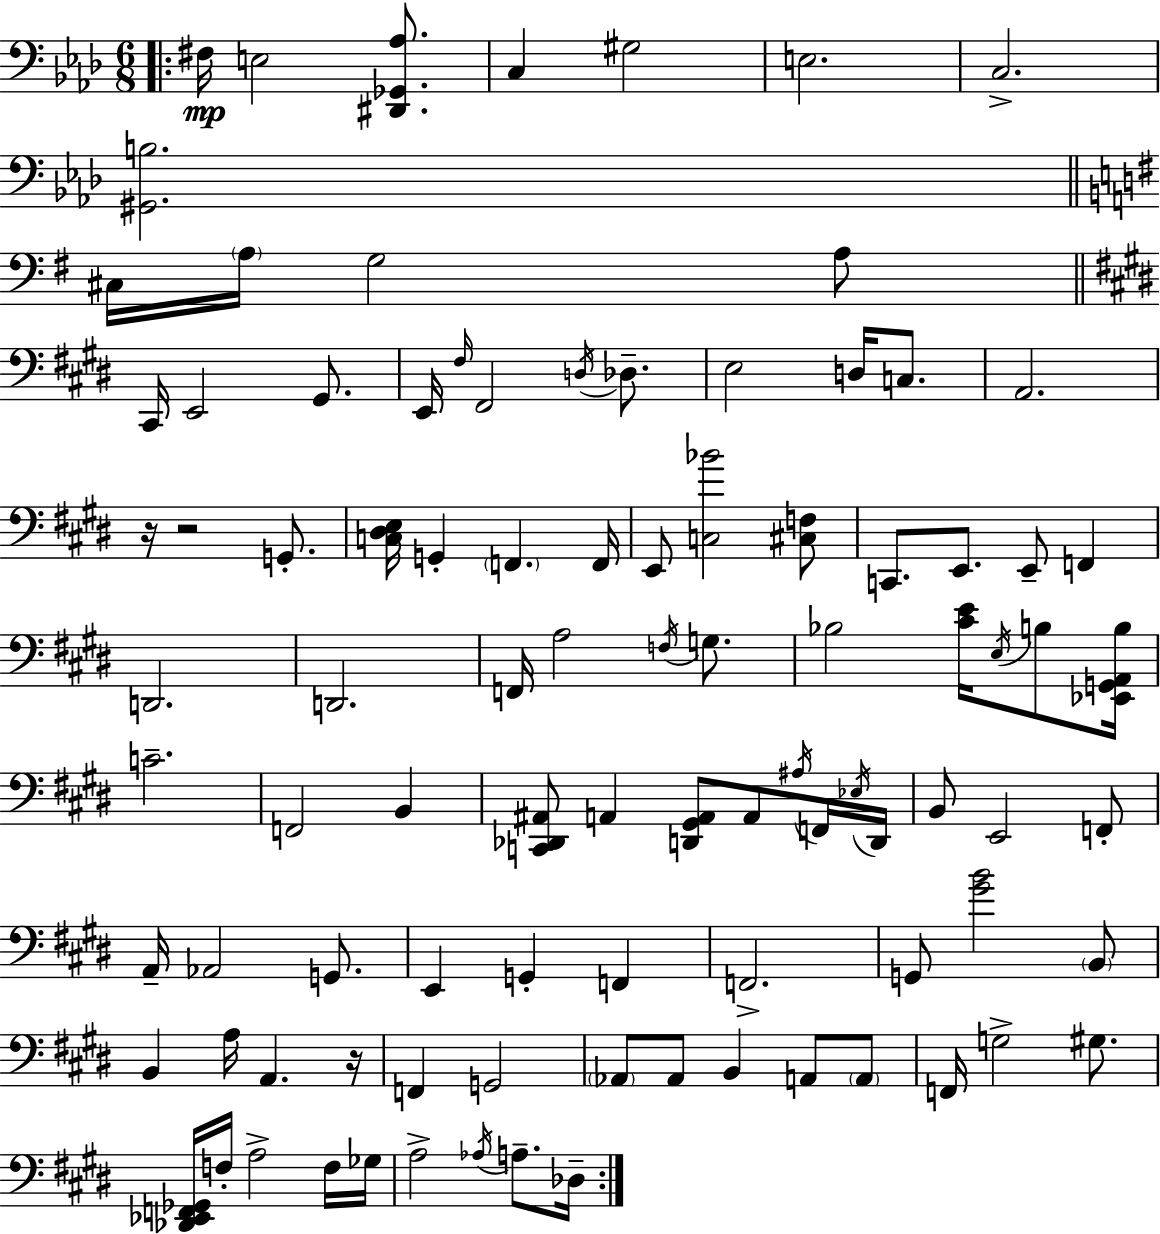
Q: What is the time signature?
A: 6/8